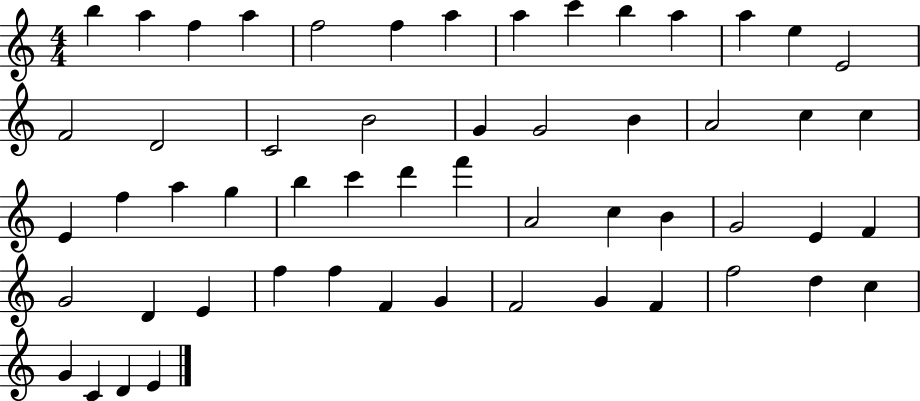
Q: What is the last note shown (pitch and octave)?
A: E4